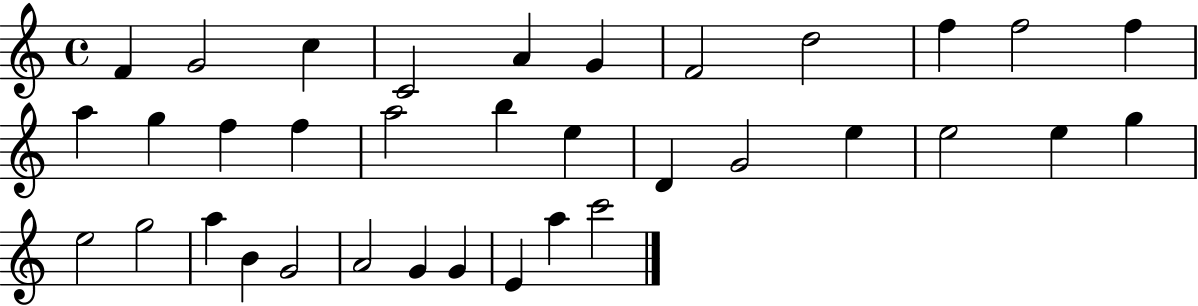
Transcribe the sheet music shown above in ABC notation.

X:1
T:
M:C
L:1/8
K:C
F2 G4 c2 | C4 A2 G2 | F4 d4 | f2 f4 f2 |
a2 g2 f2 f2 | a4 b2 e2 | D2 G4 e2 | e4 e2 g2 |
e4 g4 | a2 B2 G4 | A4 G2 G2 | E2 a2 c'4 |]